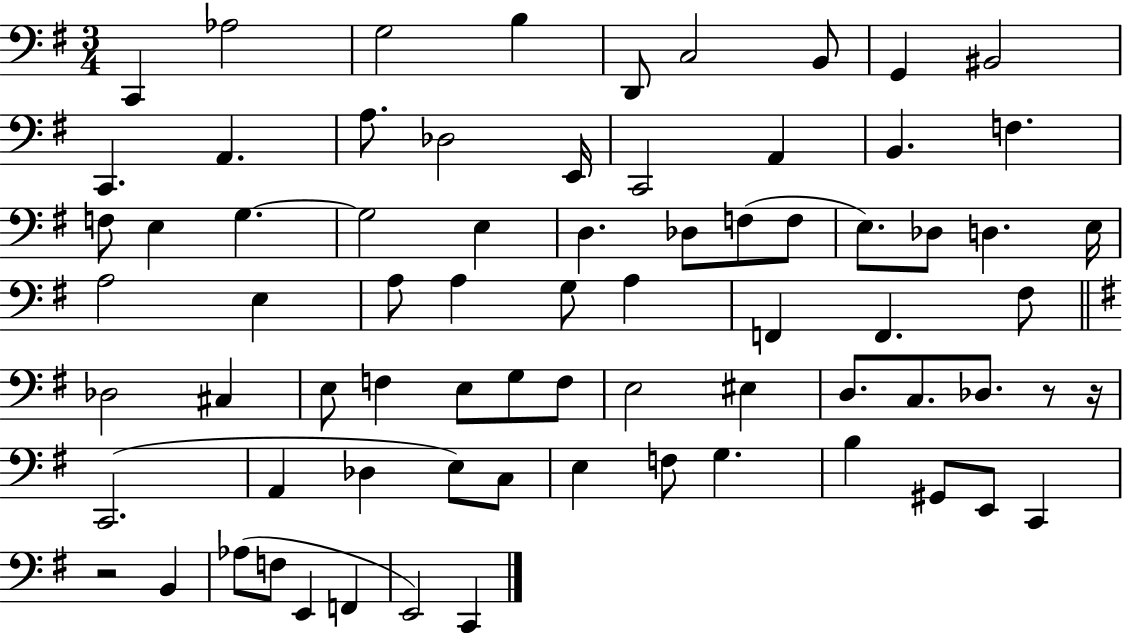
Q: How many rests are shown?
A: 3